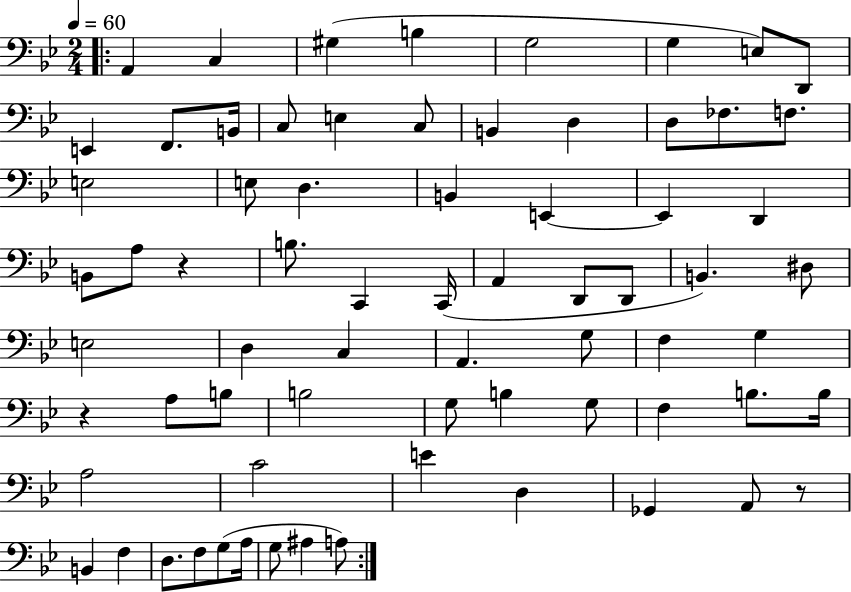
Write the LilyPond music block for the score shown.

{
  \clef bass
  \numericTimeSignature
  \time 2/4
  \key bes \major
  \tempo 4 = 60
  \repeat volta 2 { \bar ".|:" a,4 c4 | gis4( b4 | g2 | g4 e8) d,8 | \break e,4 f,8. b,16 | c8 e4 c8 | b,4 d4 | d8 fes8. f8. | \break e2 | e8 d4. | b,4 e,4~ | e,4 d,4 | \break b,8 a8 r4 | b8. c,4 c,16( | a,4 d,8 d,8 | b,4.) dis8 | \break e2 | d4 c4 | a,4. g8 | f4 g4 | \break r4 a8 b8 | b2 | g8 b4 g8 | f4 b8. b16 | \break a2 | c'2 | e'4 d4 | ges,4 a,8 r8 | \break b,4 f4 | d8. f8 g8( a16 | g8 ais4 a8) | }
}